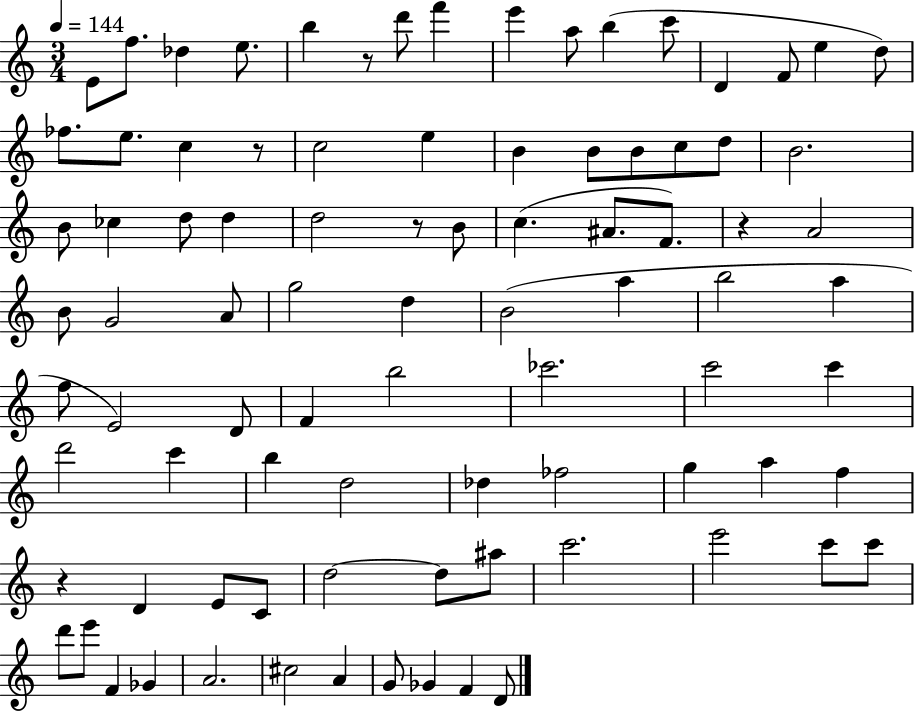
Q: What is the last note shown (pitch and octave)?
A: D4